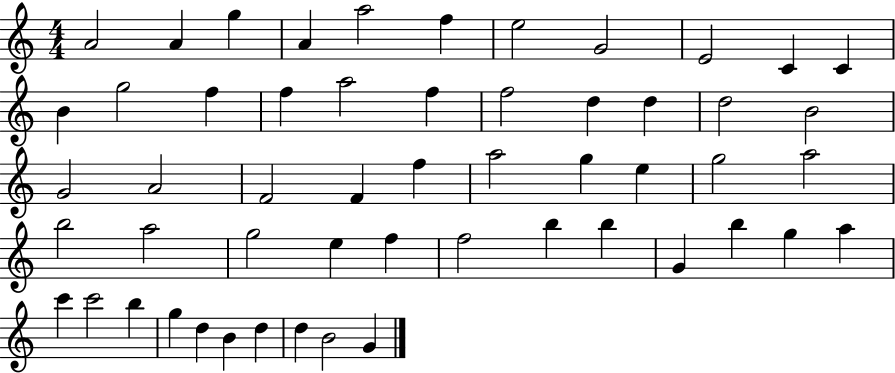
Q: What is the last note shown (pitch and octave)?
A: G4